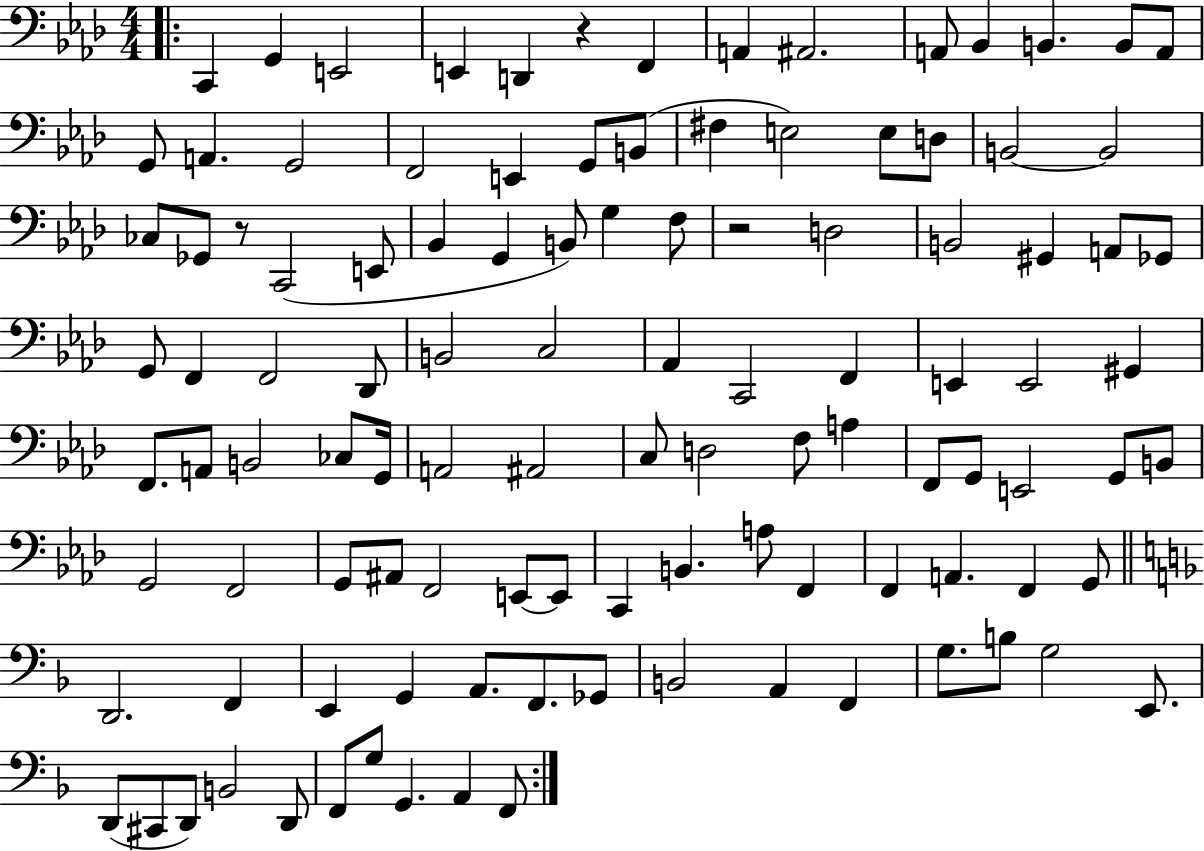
C2/q G2/q E2/h E2/q D2/q R/q F2/q A2/q A#2/h. A2/e Bb2/q B2/q. B2/e A2/e G2/e A2/q. G2/h F2/h E2/q G2/e B2/e F#3/q E3/h E3/e D3/e B2/h B2/h Cb3/e Gb2/e R/e C2/h E2/e Bb2/q G2/q B2/e G3/q F3/e R/h D3/h B2/h G#2/q A2/e Gb2/e G2/e F2/q F2/h Db2/e B2/h C3/h Ab2/q C2/h F2/q E2/q E2/h G#2/q F2/e. A2/e B2/h Cb3/e G2/s A2/h A#2/h C3/e D3/h F3/e A3/q F2/e G2/e E2/h G2/e B2/e G2/h F2/h G2/e A#2/e F2/h E2/e E2/e C2/q B2/q. A3/e F2/q F2/q A2/q. F2/q G2/e D2/h. F2/q E2/q G2/q A2/e. F2/e. Gb2/e B2/h A2/q F2/q G3/e. B3/e G3/h E2/e. D2/e C#2/e D2/e B2/h D2/e F2/e G3/e G2/q. A2/q F2/e